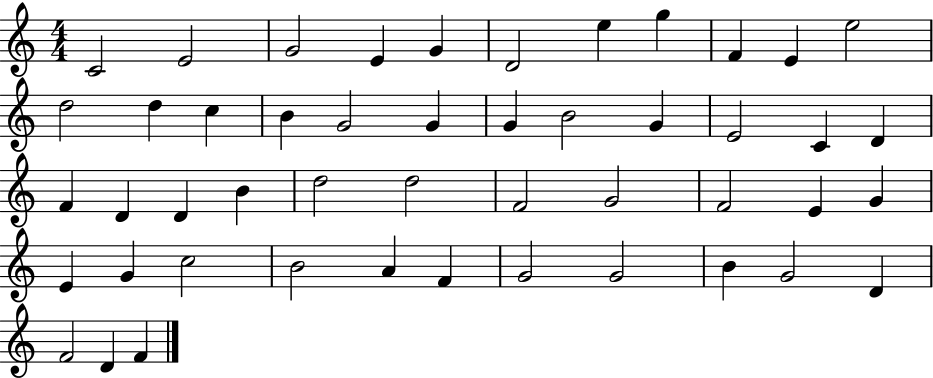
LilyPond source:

{
  \clef treble
  \numericTimeSignature
  \time 4/4
  \key c \major
  c'2 e'2 | g'2 e'4 g'4 | d'2 e''4 g''4 | f'4 e'4 e''2 | \break d''2 d''4 c''4 | b'4 g'2 g'4 | g'4 b'2 g'4 | e'2 c'4 d'4 | \break f'4 d'4 d'4 b'4 | d''2 d''2 | f'2 g'2 | f'2 e'4 g'4 | \break e'4 g'4 c''2 | b'2 a'4 f'4 | g'2 g'2 | b'4 g'2 d'4 | \break f'2 d'4 f'4 | \bar "|."
}